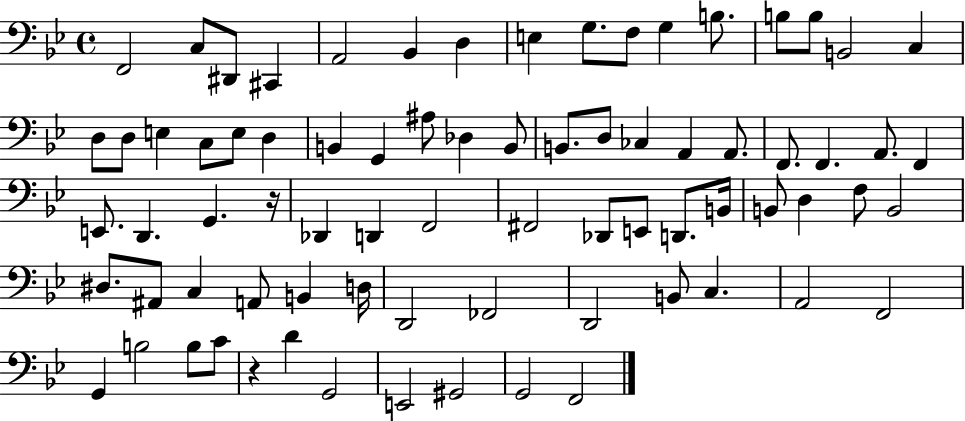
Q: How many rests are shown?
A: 2